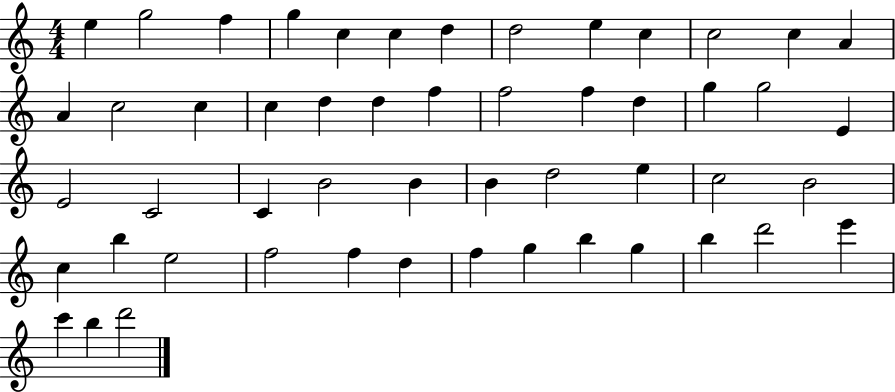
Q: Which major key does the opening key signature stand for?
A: C major